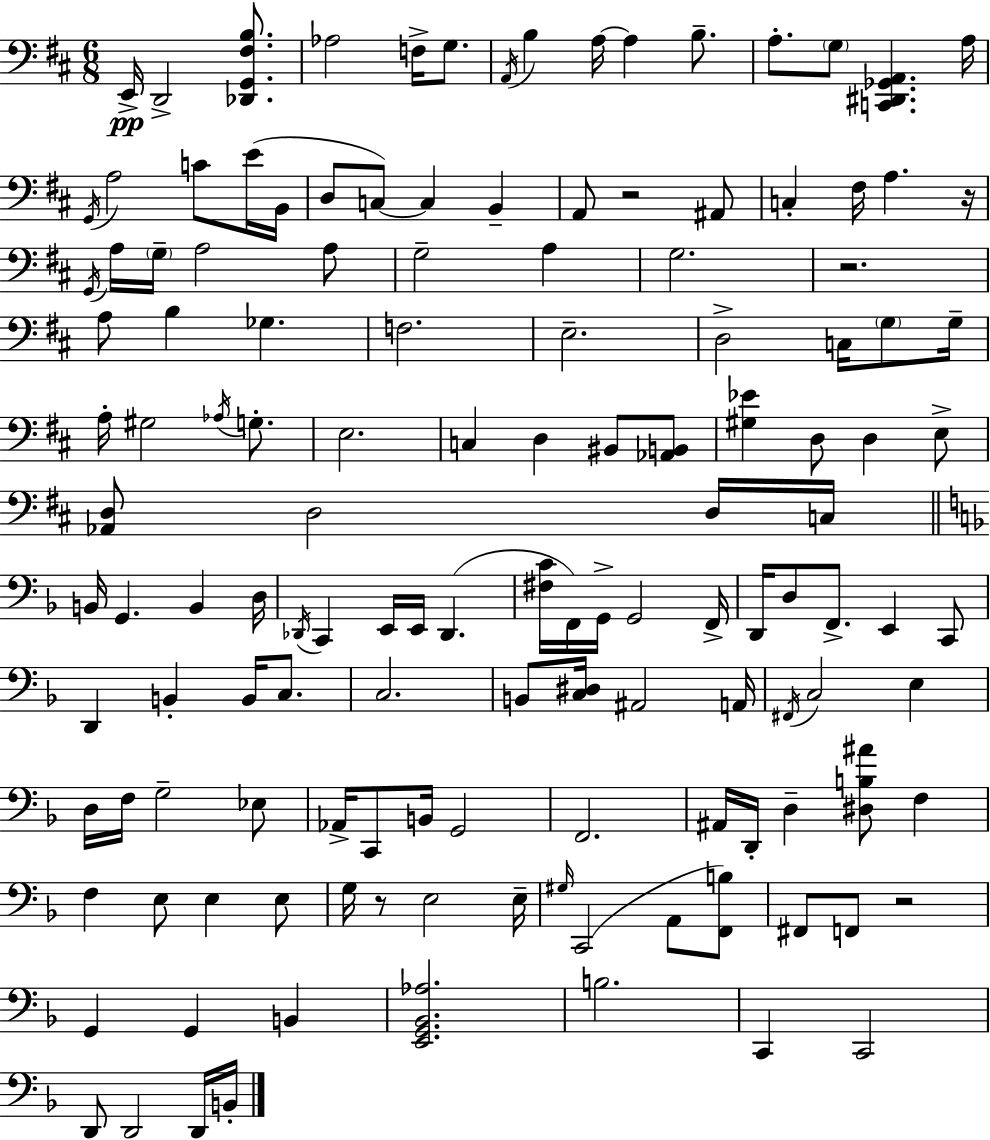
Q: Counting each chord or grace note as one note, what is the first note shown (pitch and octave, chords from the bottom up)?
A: E2